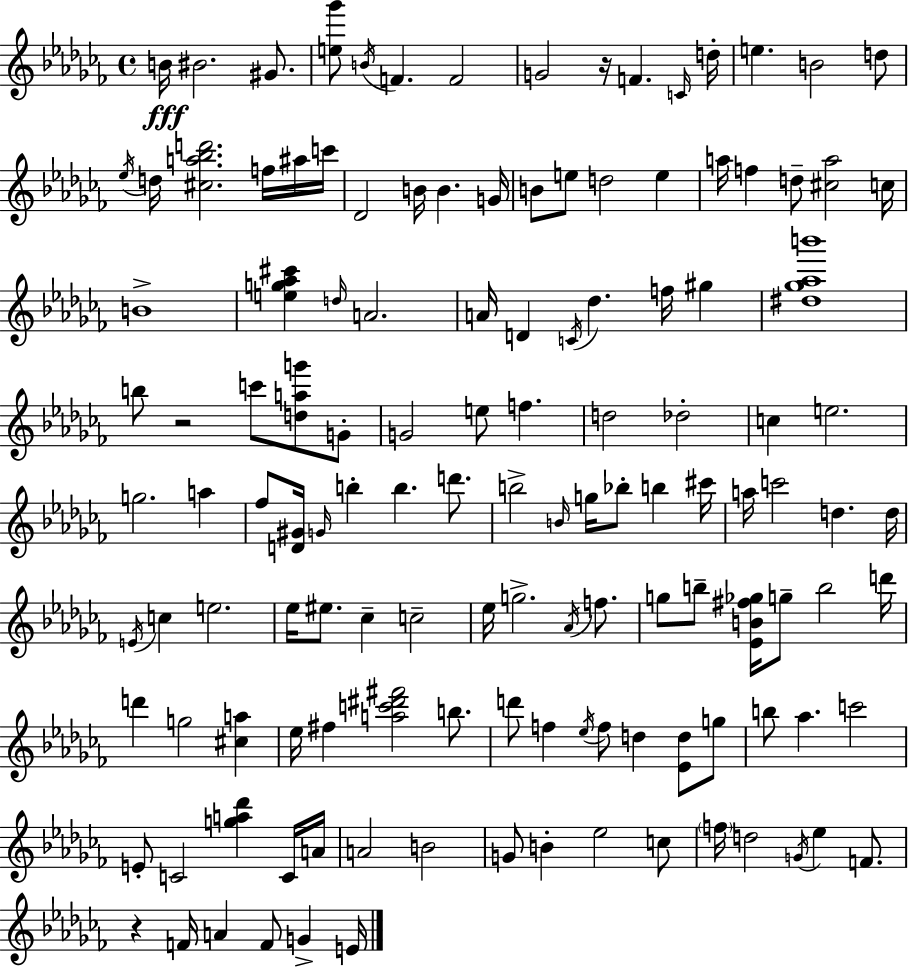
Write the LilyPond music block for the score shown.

{
  \clef treble
  \time 4/4
  \defaultTimeSignature
  \key aes \minor
  b'16\fff bis'2. gis'8. | <e'' ges'''>8 \acciaccatura { b'16 } f'4. f'2 | g'2 r16 f'4. \grace { c'16 } d''16-. | e''4. b'2 d''8 | \break \acciaccatura { ees''16 } d''16 <cis'' a'' bes'' d'''>2. f''16 ais''16 c'''16 | des'2 b'16 b'4. g'16 | b'8 e''8 d''2 e''4 | a''16 f''4 d''8-- <cis'' a''>2 c''16 | \break b'1-> | <e'' g'' aes'' cis'''>4 \grace { d''16 } a'2. | a'16 d'4 \acciaccatura { c'16 } des''4. f''16 gis''4 | <dis'' ges'' aes'' b'''>1 | \break b''8 r2 c'''8 <d'' a'' g'''>8 g'8-. | g'2 e''8 f''4. | d''2 des''2-. | c''4 e''2. | \break g''2. a''4 | fes''8 <d' gis'>16 \grace { g'16 } b''4-. b''4. d'''8. | b''2-> \grace { b'16 } g''16 bes''8-. b''4 cis'''16 | a''16 c'''2 d''4. d''16 | \break \acciaccatura { e'16 } c''4 e''2. | ees''16 eis''8. ces''4-- c''2-- | ees''16 g''2.-> \acciaccatura { aes'16 } f''8. | g''8 b''8-- <ees' b' fis'' ges''>16 g''8-- b''2 d'''16 | \break d'''4 g''2 <cis'' a''>4 | ees''16 fis''4 <a'' c''' dis''' fis'''>2 b''8. | d'''8 f''4 \acciaccatura { ees''16 } f''8 d''4 <ees' d''>8 g''8 | b''8 aes''4. c'''2 | \break e'8-. c'2 <g'' a'' des'''>4 c'16 a'16 | a'2 b'2 | g'8 b'4-. ees''2 c''8 | \parenthesize f''16 d''2 \acciaccatura { g'16 } ees''4 f'8. | \break r4 f'16 a'4 f'8 g'4-> e'16 | \bar "|."
}